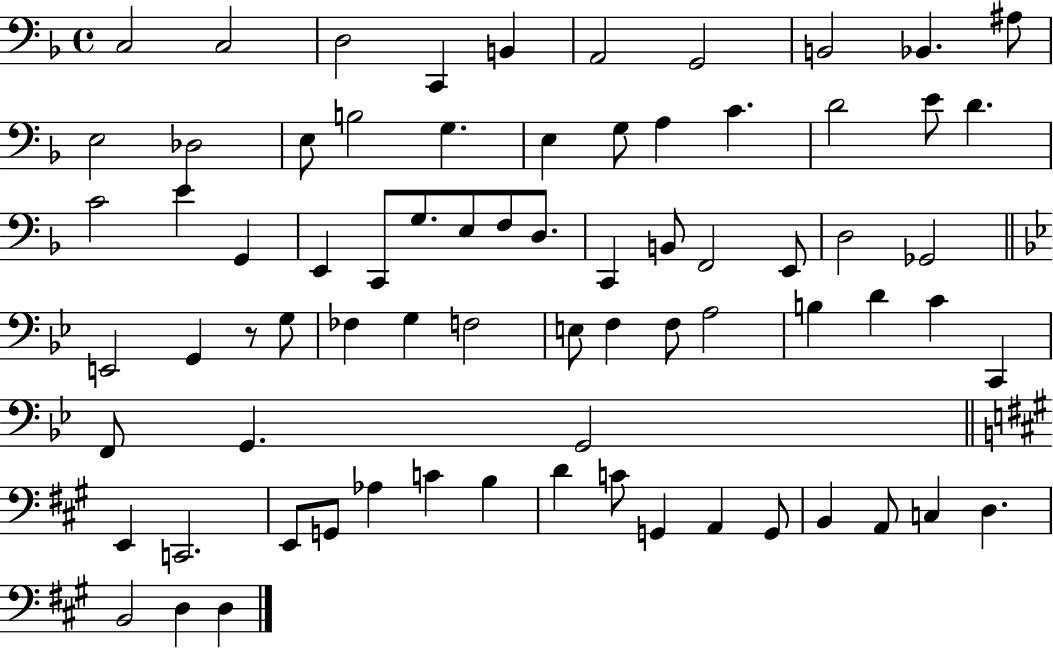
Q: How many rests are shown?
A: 1